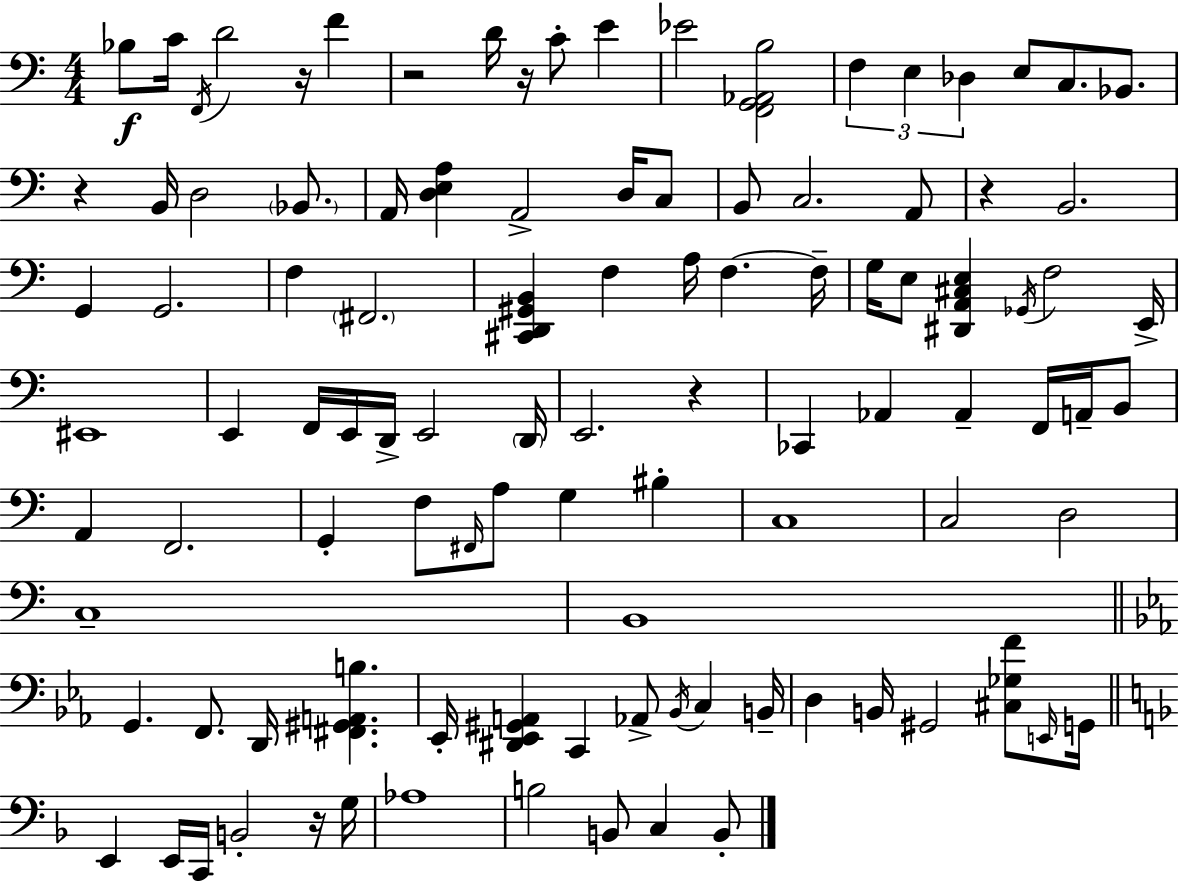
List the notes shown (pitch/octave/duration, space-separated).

Bb3/e C4/s {F2/s} D4/h R/s F4/q R/h D4/s R/s C4/e E4/q Eb4/h [F2,G2,Ab2,B3]/h 3(F3/q E3/q Db3/q) E3/e C3/e. Bb2/e. R/q B2/s D3/h Bb2/e. A2/s [D3,E3,A3]/q A2/h D3/s C3/e B2/e C3/h. A2/e R/q B2/h. G2/q G2/h. F3/q F#2/h. [C#2,D2,G#2,B2]/q F3/q A3/s F3/q. F3/s G3/s E3/e [D#2,A2,C#3,E3]/q {Gb2/s} F3/h E2/s E#2/w E2/q F2/s E2/s D2/s E2/h D2/s E2/h. R/q Cb2/q Ab2/q Ab2/q F2/s A2/s B2/e A2/q F2/h. G2/q F3/e {F#2/s} A3/e G3/q B#3/q C3/w C3/h D3/h C3/w B2/w G2/q. F2/e. D2/s [F#2,G#2,A2,B3]/q. Eb2/s [D#2,Eb2,G#2,A2]/q C2/q Ab2/e {Bb2/s} C3/q B2/s D3/q B2/s G#2/h [C#3,Gb3,F4]/e {E2/s} G2/s E2/q E2/s C2/s B2/h R/s G3/s Ab3/w B3/h B2/e C3/q B2/e